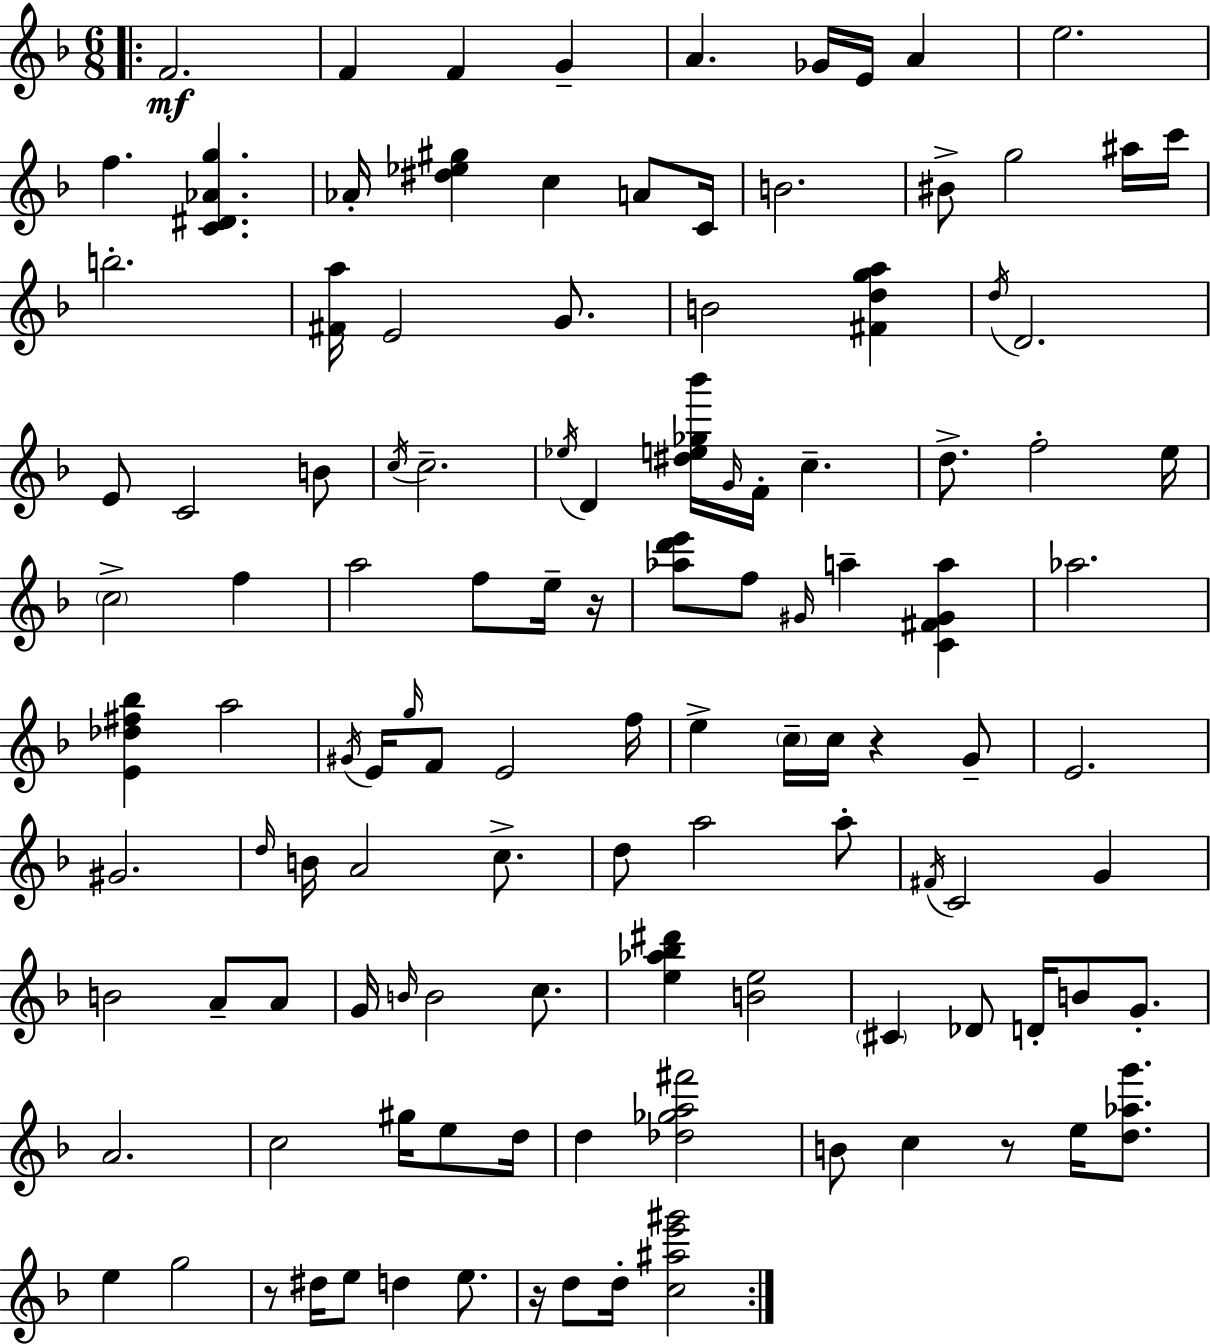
F4/h. F4/q F4/q G4/q A4/q. Gb4/s E4/s A4/q E5/h. F5/q. [C4,D#4,Ab4,G5]/q. Ab4/s [D#5,Eb5,G#5]/q C5/q A4/e C4/s B4/h. B#4/e G5/h A#5/s C6/s B5/h. [F#4,A5]/s E4/h G4/e. B4/h [F#4,D5,G5,A5]/q {D5/s} D4/h. E4/e C4/h B4/e {C5/s} C5/h. {Eb5/s} D4/q [D#5,E5,Gb5,Bb6]/s {G4/s} F4/s C5/q. D5/e. F5/h E5/s C5/h F5/q A5/h F5/e E5/s R/s [Ab5,D6,E6]/e F5/e {G#4/s} A5/q [C4,F#4,G#4,A5]/q Ab5/h. [E4,Db5,F#5,Bb5]/q A5/h {G#4/s} E4/s {G5/s} F4/e E4/h F5/s E5/q C5/s C5/s R/q G4/e E4/h. G#4/h. {D5/s} B4/s A4/h C5/e. D5/e A5/h A5/e {F#4/s} C4/h G4/q B4/h A4/e A4/e G4/s {B4/s} B4/h C5/e. [E5,Ab5,Bb5,D#6]/q [B4,E5]/h C#4/q Db4/e D4/s B4/e G4/e. A4/h. C5/h G#5/s E5/e D5/s D5/q [Db5,Gb5,A5,F#6]/h B4/e C5/q R/e E5/s [D5,Ab5,G6]/e. E5/q G5/h R/e D#5/s E5/e D5/q E5/e. R/s D5/e D5/s [C5,A#5,E6,G#6]/h